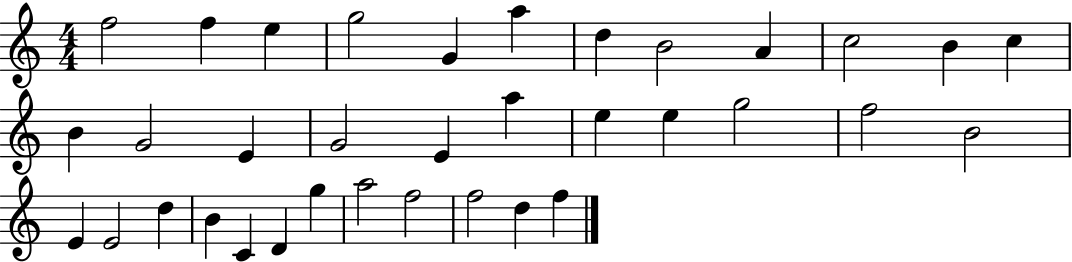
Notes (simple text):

F5/h F5/q E5/q G5/h G4/q A5/q D5/q B4/h A4/q C5/h B4/q C5/q B4/q G4/h E4/q G4/h E4/q A5/q E5/q E5/q G5/h F5/h B4/h E4/q E4/h D5/q B4/q C4/q D4/q G5/q A5/h F5/h F5/h D5/q F5/q